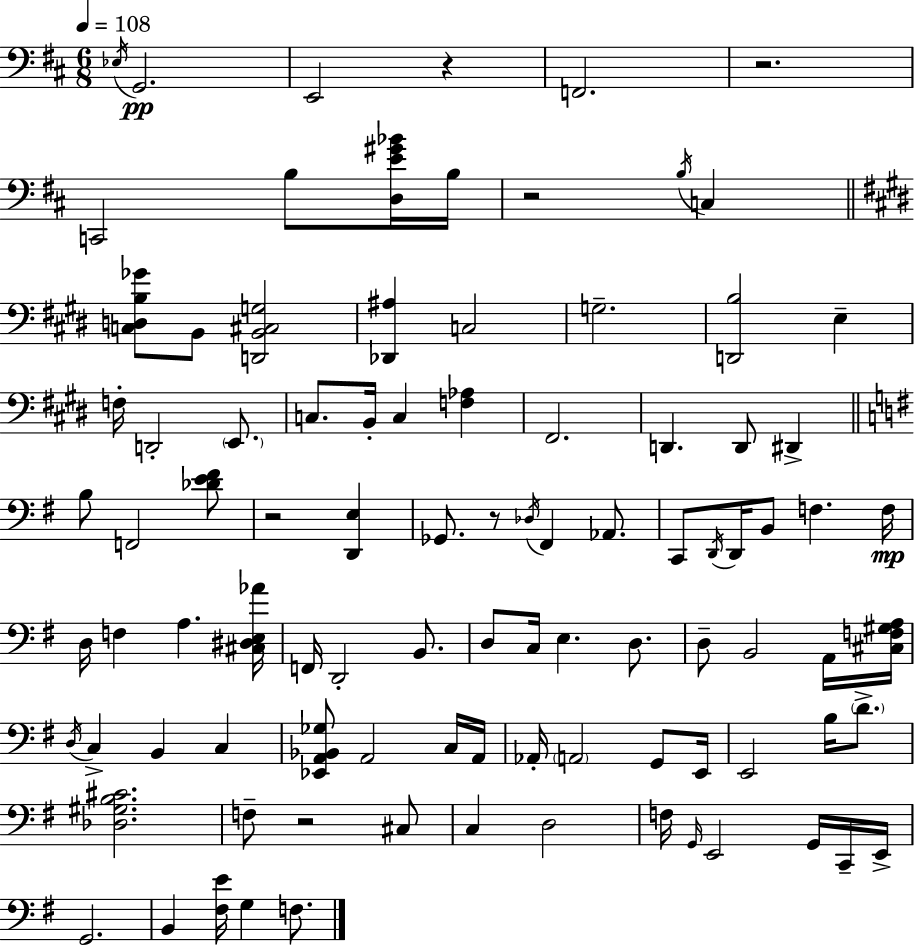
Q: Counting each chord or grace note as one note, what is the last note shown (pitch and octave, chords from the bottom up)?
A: F3